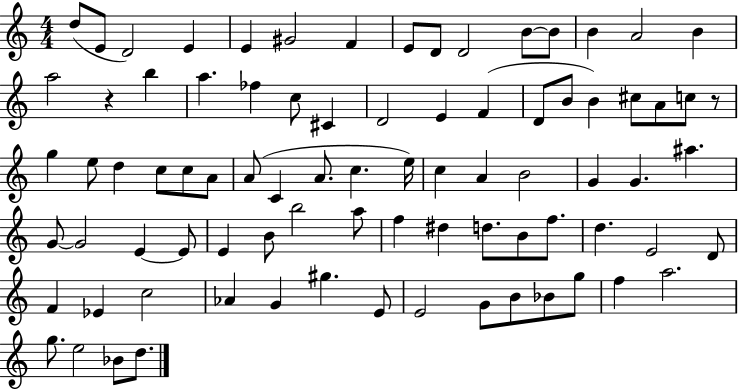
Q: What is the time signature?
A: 4/4